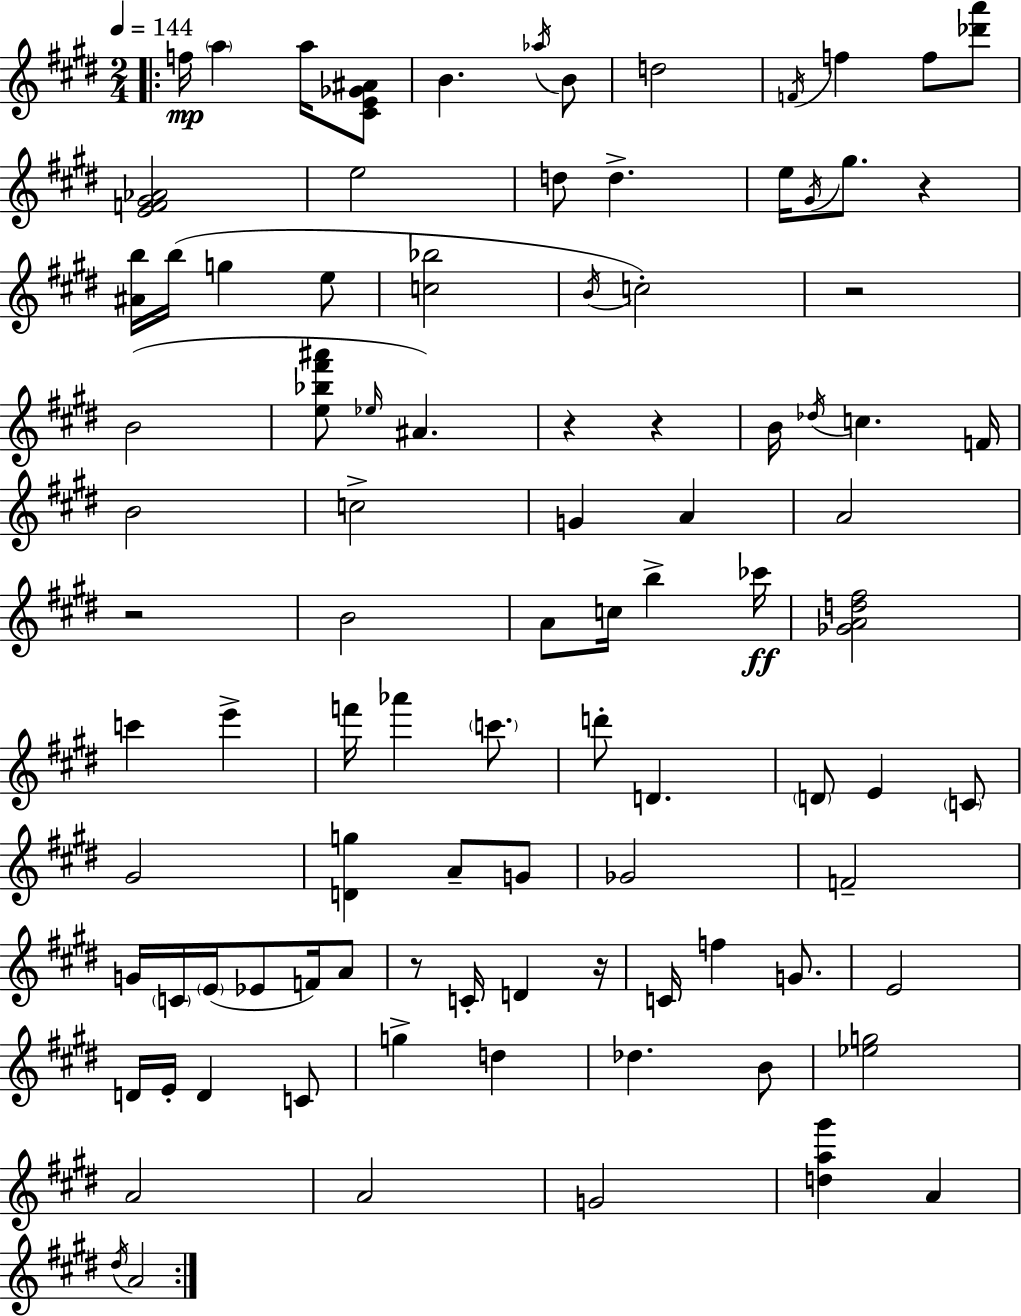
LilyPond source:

{
  \clef treble
  \numericTimeSignature
  \time 2/4
  \key e \major
  \tempo 4 = 144
  \repeat volta 2 { \bar ".|:" f''16\mp \parenthesize a''4 a''16 <cis' e' ges' ais'>8 | b'4. \acciaccatura { aes''16 } b'8 | d''2 | \acciaccatura { f'16 } f''4 f''8 <des''' a'''>8 | \break <e' f' gis' aes'>2 | e''2 | d''8 d''4.-> | e''16 \acciaccatura { gis'16 } gis''8. r4 | \break <ais' b''>16 b''16( g''4 e''8 | <c'' bes''>2 | \acciaccatura { b'16 } c''2-.) | r2 | \break b'2( | <e'' bes'' fis''' ais'''>8 \grace { ees''16 } ais'4.) | r4 r4 | b'16 \acciaccatura { des''16 } c''4. f'16 | \break b'2 | c''2-> | g'4 a'4 | a'2 | \break r2 | b'2 | a'8 c''16 b''4-> ces'''16\ff | <ges' a' d'' fis''>2 | \break c'''4 e'''4-> | f'''16 aes'''4 \parenthesize c'''8. | d'''8-. d'4. | \parenthesize d'8 e'4 \parenthesize c'8 | \break gis'2 | <d' g''>4 a'8-- g'8 | ges'2 | f'2-- | \break g'16 \parenthesize c'16 \parenthesize e'16( ees'8 f'16) a'8 | r8 c'16-. d'4 r16 | c'16 f''4 g'8. | e'2 | \break d'16 e'16-. d'4 c'8 | g''4-> d''4 | des''4. b'8 | <ees'' g''>2 | \break a'2 | a'2 | g'2 | <d'' a'' gis'''>4 a'4 | \break \acciaccatura { dis''16 } a'2 | }
}